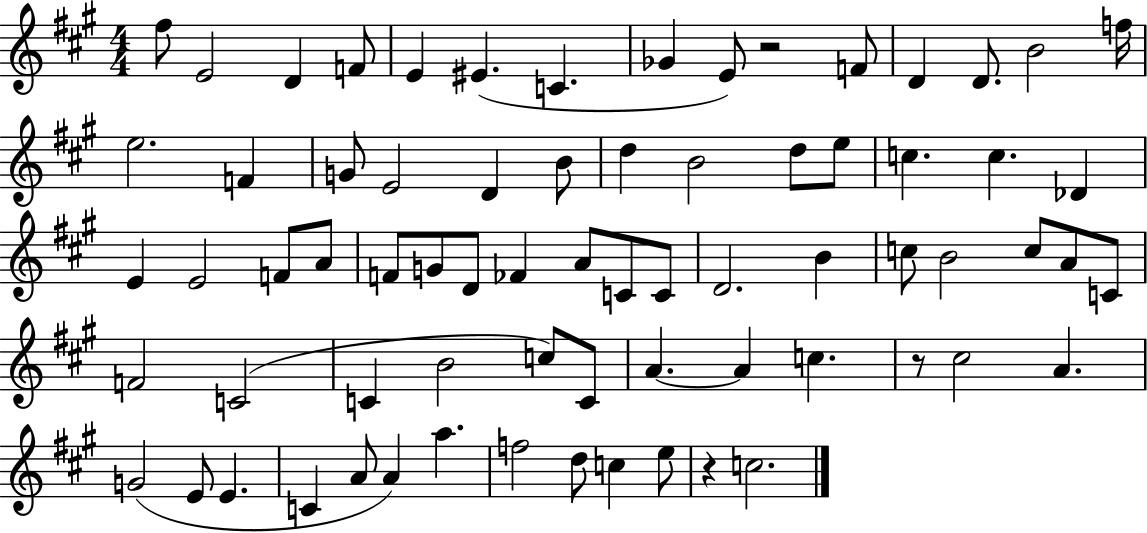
{
  \clef treble
  \numericTimeSignature
  \time 4/4
  \key a \major
  fis''8 e'2 d'4 f'8 | e'4 eis'4.( c'4. | ges'4 e'8) r2 f'8 | d'4 d'8. b'2 f''16 | \break e''2. f'4 | g'8 e'2 d'4 b'8 | d''4 b'2 d''8 e''8 | c''4. c''4. des'4 | \break e'4 e'2 f'8 a'8 | f'8 g'8 d'8 fes'4 a'8 c'8 c'8 | d'2. b'4 | c''8 b'2 c''8 a'8 c'8 | \break f'2 c'2( | c'4 b'2 c''8) c'8 | a'4.~ a'4 c''4. | r8 cis''2 a'4. | \break g'2( e'8 e'4. | c'4 a'8 a'4) a''4. | f''2 d''8 c''4 e''8 | r4 c''2. | \break \bar "|."
}